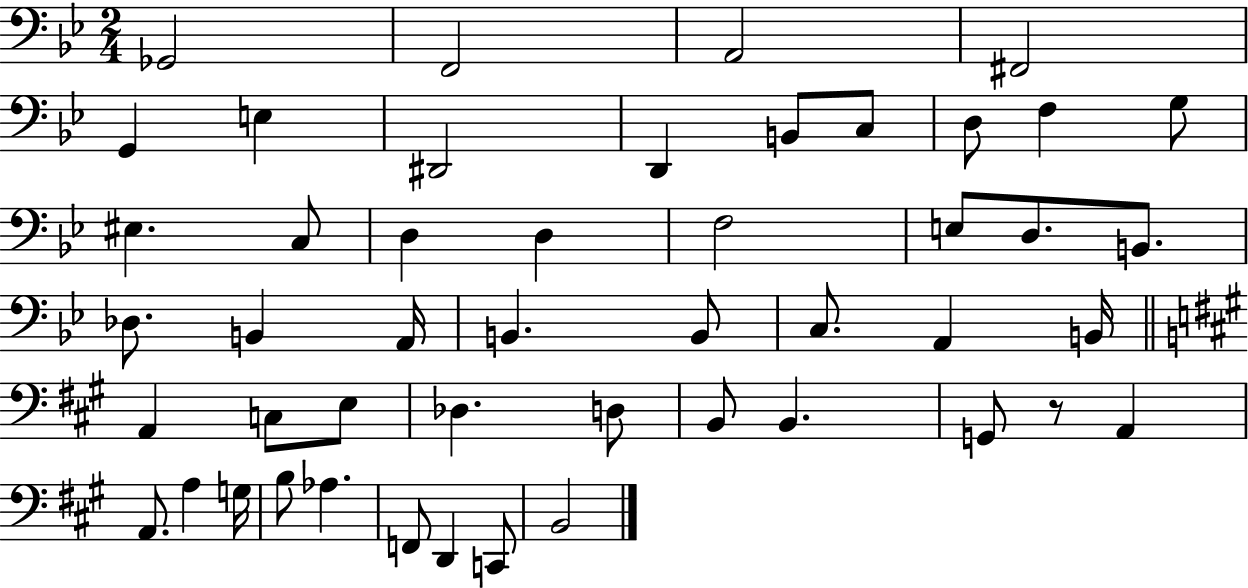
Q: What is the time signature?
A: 2/4